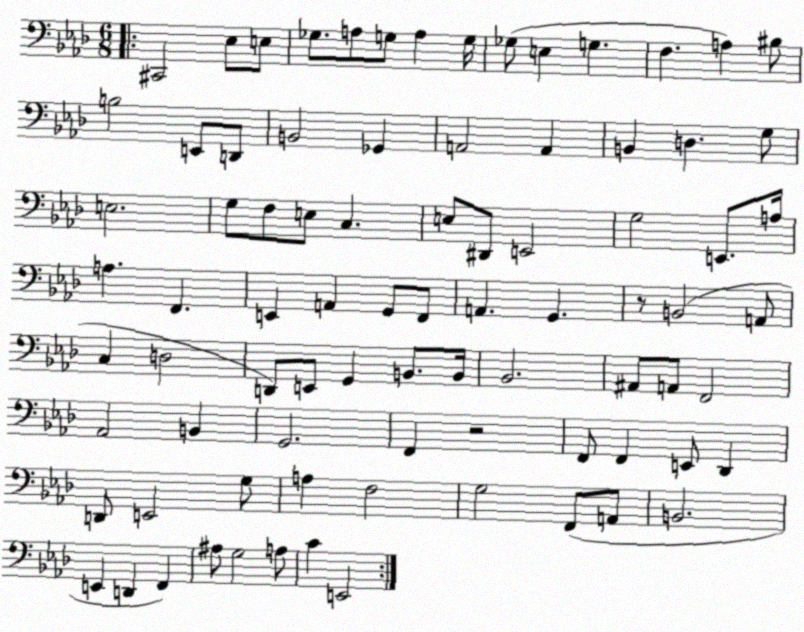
X:1
T:
M:6/8
L:1/8
K:Ab clef=bass
|: ^C,,4 E, =E, | _G,3/2 =A, =G, =A,2 =G,/2 | (_G, =E,2 =G,3 | F,3 =A,2) ^B, |
=B,4 =E,, =D,, | =B,,4 _G,,2 | =A,,4 =A,,2 | =B,,2 =D,3 G, |
=E,6 | G, F, =E, C,3 | =E, ^D,, =E,,4 | G,4 =E,,3/2 =A,/2 |
=A,3 F,,3 | =E,,2 =A,,2 G,, F,, | =A,,3 G,,3 | z (=B,,4 =A,, |
C,2 =D,4 | =D,,) =E,, G,,2 =B,,3/2 =B,,/2 | B,,6 | ^A,, =A,, F,,4 |
A,,4 =B,,2 | G,,6 | F,,2 z4 | F,, F,,2 =E,, D,,2 |
=D,, =E,,4 G, | =A,2 F,4 | G,4 (F,, =A,, | =B,,6 |
=E,,2 =D,,2 F,,2) | ^A, G,4 =A, | C2 =E,,4 :|